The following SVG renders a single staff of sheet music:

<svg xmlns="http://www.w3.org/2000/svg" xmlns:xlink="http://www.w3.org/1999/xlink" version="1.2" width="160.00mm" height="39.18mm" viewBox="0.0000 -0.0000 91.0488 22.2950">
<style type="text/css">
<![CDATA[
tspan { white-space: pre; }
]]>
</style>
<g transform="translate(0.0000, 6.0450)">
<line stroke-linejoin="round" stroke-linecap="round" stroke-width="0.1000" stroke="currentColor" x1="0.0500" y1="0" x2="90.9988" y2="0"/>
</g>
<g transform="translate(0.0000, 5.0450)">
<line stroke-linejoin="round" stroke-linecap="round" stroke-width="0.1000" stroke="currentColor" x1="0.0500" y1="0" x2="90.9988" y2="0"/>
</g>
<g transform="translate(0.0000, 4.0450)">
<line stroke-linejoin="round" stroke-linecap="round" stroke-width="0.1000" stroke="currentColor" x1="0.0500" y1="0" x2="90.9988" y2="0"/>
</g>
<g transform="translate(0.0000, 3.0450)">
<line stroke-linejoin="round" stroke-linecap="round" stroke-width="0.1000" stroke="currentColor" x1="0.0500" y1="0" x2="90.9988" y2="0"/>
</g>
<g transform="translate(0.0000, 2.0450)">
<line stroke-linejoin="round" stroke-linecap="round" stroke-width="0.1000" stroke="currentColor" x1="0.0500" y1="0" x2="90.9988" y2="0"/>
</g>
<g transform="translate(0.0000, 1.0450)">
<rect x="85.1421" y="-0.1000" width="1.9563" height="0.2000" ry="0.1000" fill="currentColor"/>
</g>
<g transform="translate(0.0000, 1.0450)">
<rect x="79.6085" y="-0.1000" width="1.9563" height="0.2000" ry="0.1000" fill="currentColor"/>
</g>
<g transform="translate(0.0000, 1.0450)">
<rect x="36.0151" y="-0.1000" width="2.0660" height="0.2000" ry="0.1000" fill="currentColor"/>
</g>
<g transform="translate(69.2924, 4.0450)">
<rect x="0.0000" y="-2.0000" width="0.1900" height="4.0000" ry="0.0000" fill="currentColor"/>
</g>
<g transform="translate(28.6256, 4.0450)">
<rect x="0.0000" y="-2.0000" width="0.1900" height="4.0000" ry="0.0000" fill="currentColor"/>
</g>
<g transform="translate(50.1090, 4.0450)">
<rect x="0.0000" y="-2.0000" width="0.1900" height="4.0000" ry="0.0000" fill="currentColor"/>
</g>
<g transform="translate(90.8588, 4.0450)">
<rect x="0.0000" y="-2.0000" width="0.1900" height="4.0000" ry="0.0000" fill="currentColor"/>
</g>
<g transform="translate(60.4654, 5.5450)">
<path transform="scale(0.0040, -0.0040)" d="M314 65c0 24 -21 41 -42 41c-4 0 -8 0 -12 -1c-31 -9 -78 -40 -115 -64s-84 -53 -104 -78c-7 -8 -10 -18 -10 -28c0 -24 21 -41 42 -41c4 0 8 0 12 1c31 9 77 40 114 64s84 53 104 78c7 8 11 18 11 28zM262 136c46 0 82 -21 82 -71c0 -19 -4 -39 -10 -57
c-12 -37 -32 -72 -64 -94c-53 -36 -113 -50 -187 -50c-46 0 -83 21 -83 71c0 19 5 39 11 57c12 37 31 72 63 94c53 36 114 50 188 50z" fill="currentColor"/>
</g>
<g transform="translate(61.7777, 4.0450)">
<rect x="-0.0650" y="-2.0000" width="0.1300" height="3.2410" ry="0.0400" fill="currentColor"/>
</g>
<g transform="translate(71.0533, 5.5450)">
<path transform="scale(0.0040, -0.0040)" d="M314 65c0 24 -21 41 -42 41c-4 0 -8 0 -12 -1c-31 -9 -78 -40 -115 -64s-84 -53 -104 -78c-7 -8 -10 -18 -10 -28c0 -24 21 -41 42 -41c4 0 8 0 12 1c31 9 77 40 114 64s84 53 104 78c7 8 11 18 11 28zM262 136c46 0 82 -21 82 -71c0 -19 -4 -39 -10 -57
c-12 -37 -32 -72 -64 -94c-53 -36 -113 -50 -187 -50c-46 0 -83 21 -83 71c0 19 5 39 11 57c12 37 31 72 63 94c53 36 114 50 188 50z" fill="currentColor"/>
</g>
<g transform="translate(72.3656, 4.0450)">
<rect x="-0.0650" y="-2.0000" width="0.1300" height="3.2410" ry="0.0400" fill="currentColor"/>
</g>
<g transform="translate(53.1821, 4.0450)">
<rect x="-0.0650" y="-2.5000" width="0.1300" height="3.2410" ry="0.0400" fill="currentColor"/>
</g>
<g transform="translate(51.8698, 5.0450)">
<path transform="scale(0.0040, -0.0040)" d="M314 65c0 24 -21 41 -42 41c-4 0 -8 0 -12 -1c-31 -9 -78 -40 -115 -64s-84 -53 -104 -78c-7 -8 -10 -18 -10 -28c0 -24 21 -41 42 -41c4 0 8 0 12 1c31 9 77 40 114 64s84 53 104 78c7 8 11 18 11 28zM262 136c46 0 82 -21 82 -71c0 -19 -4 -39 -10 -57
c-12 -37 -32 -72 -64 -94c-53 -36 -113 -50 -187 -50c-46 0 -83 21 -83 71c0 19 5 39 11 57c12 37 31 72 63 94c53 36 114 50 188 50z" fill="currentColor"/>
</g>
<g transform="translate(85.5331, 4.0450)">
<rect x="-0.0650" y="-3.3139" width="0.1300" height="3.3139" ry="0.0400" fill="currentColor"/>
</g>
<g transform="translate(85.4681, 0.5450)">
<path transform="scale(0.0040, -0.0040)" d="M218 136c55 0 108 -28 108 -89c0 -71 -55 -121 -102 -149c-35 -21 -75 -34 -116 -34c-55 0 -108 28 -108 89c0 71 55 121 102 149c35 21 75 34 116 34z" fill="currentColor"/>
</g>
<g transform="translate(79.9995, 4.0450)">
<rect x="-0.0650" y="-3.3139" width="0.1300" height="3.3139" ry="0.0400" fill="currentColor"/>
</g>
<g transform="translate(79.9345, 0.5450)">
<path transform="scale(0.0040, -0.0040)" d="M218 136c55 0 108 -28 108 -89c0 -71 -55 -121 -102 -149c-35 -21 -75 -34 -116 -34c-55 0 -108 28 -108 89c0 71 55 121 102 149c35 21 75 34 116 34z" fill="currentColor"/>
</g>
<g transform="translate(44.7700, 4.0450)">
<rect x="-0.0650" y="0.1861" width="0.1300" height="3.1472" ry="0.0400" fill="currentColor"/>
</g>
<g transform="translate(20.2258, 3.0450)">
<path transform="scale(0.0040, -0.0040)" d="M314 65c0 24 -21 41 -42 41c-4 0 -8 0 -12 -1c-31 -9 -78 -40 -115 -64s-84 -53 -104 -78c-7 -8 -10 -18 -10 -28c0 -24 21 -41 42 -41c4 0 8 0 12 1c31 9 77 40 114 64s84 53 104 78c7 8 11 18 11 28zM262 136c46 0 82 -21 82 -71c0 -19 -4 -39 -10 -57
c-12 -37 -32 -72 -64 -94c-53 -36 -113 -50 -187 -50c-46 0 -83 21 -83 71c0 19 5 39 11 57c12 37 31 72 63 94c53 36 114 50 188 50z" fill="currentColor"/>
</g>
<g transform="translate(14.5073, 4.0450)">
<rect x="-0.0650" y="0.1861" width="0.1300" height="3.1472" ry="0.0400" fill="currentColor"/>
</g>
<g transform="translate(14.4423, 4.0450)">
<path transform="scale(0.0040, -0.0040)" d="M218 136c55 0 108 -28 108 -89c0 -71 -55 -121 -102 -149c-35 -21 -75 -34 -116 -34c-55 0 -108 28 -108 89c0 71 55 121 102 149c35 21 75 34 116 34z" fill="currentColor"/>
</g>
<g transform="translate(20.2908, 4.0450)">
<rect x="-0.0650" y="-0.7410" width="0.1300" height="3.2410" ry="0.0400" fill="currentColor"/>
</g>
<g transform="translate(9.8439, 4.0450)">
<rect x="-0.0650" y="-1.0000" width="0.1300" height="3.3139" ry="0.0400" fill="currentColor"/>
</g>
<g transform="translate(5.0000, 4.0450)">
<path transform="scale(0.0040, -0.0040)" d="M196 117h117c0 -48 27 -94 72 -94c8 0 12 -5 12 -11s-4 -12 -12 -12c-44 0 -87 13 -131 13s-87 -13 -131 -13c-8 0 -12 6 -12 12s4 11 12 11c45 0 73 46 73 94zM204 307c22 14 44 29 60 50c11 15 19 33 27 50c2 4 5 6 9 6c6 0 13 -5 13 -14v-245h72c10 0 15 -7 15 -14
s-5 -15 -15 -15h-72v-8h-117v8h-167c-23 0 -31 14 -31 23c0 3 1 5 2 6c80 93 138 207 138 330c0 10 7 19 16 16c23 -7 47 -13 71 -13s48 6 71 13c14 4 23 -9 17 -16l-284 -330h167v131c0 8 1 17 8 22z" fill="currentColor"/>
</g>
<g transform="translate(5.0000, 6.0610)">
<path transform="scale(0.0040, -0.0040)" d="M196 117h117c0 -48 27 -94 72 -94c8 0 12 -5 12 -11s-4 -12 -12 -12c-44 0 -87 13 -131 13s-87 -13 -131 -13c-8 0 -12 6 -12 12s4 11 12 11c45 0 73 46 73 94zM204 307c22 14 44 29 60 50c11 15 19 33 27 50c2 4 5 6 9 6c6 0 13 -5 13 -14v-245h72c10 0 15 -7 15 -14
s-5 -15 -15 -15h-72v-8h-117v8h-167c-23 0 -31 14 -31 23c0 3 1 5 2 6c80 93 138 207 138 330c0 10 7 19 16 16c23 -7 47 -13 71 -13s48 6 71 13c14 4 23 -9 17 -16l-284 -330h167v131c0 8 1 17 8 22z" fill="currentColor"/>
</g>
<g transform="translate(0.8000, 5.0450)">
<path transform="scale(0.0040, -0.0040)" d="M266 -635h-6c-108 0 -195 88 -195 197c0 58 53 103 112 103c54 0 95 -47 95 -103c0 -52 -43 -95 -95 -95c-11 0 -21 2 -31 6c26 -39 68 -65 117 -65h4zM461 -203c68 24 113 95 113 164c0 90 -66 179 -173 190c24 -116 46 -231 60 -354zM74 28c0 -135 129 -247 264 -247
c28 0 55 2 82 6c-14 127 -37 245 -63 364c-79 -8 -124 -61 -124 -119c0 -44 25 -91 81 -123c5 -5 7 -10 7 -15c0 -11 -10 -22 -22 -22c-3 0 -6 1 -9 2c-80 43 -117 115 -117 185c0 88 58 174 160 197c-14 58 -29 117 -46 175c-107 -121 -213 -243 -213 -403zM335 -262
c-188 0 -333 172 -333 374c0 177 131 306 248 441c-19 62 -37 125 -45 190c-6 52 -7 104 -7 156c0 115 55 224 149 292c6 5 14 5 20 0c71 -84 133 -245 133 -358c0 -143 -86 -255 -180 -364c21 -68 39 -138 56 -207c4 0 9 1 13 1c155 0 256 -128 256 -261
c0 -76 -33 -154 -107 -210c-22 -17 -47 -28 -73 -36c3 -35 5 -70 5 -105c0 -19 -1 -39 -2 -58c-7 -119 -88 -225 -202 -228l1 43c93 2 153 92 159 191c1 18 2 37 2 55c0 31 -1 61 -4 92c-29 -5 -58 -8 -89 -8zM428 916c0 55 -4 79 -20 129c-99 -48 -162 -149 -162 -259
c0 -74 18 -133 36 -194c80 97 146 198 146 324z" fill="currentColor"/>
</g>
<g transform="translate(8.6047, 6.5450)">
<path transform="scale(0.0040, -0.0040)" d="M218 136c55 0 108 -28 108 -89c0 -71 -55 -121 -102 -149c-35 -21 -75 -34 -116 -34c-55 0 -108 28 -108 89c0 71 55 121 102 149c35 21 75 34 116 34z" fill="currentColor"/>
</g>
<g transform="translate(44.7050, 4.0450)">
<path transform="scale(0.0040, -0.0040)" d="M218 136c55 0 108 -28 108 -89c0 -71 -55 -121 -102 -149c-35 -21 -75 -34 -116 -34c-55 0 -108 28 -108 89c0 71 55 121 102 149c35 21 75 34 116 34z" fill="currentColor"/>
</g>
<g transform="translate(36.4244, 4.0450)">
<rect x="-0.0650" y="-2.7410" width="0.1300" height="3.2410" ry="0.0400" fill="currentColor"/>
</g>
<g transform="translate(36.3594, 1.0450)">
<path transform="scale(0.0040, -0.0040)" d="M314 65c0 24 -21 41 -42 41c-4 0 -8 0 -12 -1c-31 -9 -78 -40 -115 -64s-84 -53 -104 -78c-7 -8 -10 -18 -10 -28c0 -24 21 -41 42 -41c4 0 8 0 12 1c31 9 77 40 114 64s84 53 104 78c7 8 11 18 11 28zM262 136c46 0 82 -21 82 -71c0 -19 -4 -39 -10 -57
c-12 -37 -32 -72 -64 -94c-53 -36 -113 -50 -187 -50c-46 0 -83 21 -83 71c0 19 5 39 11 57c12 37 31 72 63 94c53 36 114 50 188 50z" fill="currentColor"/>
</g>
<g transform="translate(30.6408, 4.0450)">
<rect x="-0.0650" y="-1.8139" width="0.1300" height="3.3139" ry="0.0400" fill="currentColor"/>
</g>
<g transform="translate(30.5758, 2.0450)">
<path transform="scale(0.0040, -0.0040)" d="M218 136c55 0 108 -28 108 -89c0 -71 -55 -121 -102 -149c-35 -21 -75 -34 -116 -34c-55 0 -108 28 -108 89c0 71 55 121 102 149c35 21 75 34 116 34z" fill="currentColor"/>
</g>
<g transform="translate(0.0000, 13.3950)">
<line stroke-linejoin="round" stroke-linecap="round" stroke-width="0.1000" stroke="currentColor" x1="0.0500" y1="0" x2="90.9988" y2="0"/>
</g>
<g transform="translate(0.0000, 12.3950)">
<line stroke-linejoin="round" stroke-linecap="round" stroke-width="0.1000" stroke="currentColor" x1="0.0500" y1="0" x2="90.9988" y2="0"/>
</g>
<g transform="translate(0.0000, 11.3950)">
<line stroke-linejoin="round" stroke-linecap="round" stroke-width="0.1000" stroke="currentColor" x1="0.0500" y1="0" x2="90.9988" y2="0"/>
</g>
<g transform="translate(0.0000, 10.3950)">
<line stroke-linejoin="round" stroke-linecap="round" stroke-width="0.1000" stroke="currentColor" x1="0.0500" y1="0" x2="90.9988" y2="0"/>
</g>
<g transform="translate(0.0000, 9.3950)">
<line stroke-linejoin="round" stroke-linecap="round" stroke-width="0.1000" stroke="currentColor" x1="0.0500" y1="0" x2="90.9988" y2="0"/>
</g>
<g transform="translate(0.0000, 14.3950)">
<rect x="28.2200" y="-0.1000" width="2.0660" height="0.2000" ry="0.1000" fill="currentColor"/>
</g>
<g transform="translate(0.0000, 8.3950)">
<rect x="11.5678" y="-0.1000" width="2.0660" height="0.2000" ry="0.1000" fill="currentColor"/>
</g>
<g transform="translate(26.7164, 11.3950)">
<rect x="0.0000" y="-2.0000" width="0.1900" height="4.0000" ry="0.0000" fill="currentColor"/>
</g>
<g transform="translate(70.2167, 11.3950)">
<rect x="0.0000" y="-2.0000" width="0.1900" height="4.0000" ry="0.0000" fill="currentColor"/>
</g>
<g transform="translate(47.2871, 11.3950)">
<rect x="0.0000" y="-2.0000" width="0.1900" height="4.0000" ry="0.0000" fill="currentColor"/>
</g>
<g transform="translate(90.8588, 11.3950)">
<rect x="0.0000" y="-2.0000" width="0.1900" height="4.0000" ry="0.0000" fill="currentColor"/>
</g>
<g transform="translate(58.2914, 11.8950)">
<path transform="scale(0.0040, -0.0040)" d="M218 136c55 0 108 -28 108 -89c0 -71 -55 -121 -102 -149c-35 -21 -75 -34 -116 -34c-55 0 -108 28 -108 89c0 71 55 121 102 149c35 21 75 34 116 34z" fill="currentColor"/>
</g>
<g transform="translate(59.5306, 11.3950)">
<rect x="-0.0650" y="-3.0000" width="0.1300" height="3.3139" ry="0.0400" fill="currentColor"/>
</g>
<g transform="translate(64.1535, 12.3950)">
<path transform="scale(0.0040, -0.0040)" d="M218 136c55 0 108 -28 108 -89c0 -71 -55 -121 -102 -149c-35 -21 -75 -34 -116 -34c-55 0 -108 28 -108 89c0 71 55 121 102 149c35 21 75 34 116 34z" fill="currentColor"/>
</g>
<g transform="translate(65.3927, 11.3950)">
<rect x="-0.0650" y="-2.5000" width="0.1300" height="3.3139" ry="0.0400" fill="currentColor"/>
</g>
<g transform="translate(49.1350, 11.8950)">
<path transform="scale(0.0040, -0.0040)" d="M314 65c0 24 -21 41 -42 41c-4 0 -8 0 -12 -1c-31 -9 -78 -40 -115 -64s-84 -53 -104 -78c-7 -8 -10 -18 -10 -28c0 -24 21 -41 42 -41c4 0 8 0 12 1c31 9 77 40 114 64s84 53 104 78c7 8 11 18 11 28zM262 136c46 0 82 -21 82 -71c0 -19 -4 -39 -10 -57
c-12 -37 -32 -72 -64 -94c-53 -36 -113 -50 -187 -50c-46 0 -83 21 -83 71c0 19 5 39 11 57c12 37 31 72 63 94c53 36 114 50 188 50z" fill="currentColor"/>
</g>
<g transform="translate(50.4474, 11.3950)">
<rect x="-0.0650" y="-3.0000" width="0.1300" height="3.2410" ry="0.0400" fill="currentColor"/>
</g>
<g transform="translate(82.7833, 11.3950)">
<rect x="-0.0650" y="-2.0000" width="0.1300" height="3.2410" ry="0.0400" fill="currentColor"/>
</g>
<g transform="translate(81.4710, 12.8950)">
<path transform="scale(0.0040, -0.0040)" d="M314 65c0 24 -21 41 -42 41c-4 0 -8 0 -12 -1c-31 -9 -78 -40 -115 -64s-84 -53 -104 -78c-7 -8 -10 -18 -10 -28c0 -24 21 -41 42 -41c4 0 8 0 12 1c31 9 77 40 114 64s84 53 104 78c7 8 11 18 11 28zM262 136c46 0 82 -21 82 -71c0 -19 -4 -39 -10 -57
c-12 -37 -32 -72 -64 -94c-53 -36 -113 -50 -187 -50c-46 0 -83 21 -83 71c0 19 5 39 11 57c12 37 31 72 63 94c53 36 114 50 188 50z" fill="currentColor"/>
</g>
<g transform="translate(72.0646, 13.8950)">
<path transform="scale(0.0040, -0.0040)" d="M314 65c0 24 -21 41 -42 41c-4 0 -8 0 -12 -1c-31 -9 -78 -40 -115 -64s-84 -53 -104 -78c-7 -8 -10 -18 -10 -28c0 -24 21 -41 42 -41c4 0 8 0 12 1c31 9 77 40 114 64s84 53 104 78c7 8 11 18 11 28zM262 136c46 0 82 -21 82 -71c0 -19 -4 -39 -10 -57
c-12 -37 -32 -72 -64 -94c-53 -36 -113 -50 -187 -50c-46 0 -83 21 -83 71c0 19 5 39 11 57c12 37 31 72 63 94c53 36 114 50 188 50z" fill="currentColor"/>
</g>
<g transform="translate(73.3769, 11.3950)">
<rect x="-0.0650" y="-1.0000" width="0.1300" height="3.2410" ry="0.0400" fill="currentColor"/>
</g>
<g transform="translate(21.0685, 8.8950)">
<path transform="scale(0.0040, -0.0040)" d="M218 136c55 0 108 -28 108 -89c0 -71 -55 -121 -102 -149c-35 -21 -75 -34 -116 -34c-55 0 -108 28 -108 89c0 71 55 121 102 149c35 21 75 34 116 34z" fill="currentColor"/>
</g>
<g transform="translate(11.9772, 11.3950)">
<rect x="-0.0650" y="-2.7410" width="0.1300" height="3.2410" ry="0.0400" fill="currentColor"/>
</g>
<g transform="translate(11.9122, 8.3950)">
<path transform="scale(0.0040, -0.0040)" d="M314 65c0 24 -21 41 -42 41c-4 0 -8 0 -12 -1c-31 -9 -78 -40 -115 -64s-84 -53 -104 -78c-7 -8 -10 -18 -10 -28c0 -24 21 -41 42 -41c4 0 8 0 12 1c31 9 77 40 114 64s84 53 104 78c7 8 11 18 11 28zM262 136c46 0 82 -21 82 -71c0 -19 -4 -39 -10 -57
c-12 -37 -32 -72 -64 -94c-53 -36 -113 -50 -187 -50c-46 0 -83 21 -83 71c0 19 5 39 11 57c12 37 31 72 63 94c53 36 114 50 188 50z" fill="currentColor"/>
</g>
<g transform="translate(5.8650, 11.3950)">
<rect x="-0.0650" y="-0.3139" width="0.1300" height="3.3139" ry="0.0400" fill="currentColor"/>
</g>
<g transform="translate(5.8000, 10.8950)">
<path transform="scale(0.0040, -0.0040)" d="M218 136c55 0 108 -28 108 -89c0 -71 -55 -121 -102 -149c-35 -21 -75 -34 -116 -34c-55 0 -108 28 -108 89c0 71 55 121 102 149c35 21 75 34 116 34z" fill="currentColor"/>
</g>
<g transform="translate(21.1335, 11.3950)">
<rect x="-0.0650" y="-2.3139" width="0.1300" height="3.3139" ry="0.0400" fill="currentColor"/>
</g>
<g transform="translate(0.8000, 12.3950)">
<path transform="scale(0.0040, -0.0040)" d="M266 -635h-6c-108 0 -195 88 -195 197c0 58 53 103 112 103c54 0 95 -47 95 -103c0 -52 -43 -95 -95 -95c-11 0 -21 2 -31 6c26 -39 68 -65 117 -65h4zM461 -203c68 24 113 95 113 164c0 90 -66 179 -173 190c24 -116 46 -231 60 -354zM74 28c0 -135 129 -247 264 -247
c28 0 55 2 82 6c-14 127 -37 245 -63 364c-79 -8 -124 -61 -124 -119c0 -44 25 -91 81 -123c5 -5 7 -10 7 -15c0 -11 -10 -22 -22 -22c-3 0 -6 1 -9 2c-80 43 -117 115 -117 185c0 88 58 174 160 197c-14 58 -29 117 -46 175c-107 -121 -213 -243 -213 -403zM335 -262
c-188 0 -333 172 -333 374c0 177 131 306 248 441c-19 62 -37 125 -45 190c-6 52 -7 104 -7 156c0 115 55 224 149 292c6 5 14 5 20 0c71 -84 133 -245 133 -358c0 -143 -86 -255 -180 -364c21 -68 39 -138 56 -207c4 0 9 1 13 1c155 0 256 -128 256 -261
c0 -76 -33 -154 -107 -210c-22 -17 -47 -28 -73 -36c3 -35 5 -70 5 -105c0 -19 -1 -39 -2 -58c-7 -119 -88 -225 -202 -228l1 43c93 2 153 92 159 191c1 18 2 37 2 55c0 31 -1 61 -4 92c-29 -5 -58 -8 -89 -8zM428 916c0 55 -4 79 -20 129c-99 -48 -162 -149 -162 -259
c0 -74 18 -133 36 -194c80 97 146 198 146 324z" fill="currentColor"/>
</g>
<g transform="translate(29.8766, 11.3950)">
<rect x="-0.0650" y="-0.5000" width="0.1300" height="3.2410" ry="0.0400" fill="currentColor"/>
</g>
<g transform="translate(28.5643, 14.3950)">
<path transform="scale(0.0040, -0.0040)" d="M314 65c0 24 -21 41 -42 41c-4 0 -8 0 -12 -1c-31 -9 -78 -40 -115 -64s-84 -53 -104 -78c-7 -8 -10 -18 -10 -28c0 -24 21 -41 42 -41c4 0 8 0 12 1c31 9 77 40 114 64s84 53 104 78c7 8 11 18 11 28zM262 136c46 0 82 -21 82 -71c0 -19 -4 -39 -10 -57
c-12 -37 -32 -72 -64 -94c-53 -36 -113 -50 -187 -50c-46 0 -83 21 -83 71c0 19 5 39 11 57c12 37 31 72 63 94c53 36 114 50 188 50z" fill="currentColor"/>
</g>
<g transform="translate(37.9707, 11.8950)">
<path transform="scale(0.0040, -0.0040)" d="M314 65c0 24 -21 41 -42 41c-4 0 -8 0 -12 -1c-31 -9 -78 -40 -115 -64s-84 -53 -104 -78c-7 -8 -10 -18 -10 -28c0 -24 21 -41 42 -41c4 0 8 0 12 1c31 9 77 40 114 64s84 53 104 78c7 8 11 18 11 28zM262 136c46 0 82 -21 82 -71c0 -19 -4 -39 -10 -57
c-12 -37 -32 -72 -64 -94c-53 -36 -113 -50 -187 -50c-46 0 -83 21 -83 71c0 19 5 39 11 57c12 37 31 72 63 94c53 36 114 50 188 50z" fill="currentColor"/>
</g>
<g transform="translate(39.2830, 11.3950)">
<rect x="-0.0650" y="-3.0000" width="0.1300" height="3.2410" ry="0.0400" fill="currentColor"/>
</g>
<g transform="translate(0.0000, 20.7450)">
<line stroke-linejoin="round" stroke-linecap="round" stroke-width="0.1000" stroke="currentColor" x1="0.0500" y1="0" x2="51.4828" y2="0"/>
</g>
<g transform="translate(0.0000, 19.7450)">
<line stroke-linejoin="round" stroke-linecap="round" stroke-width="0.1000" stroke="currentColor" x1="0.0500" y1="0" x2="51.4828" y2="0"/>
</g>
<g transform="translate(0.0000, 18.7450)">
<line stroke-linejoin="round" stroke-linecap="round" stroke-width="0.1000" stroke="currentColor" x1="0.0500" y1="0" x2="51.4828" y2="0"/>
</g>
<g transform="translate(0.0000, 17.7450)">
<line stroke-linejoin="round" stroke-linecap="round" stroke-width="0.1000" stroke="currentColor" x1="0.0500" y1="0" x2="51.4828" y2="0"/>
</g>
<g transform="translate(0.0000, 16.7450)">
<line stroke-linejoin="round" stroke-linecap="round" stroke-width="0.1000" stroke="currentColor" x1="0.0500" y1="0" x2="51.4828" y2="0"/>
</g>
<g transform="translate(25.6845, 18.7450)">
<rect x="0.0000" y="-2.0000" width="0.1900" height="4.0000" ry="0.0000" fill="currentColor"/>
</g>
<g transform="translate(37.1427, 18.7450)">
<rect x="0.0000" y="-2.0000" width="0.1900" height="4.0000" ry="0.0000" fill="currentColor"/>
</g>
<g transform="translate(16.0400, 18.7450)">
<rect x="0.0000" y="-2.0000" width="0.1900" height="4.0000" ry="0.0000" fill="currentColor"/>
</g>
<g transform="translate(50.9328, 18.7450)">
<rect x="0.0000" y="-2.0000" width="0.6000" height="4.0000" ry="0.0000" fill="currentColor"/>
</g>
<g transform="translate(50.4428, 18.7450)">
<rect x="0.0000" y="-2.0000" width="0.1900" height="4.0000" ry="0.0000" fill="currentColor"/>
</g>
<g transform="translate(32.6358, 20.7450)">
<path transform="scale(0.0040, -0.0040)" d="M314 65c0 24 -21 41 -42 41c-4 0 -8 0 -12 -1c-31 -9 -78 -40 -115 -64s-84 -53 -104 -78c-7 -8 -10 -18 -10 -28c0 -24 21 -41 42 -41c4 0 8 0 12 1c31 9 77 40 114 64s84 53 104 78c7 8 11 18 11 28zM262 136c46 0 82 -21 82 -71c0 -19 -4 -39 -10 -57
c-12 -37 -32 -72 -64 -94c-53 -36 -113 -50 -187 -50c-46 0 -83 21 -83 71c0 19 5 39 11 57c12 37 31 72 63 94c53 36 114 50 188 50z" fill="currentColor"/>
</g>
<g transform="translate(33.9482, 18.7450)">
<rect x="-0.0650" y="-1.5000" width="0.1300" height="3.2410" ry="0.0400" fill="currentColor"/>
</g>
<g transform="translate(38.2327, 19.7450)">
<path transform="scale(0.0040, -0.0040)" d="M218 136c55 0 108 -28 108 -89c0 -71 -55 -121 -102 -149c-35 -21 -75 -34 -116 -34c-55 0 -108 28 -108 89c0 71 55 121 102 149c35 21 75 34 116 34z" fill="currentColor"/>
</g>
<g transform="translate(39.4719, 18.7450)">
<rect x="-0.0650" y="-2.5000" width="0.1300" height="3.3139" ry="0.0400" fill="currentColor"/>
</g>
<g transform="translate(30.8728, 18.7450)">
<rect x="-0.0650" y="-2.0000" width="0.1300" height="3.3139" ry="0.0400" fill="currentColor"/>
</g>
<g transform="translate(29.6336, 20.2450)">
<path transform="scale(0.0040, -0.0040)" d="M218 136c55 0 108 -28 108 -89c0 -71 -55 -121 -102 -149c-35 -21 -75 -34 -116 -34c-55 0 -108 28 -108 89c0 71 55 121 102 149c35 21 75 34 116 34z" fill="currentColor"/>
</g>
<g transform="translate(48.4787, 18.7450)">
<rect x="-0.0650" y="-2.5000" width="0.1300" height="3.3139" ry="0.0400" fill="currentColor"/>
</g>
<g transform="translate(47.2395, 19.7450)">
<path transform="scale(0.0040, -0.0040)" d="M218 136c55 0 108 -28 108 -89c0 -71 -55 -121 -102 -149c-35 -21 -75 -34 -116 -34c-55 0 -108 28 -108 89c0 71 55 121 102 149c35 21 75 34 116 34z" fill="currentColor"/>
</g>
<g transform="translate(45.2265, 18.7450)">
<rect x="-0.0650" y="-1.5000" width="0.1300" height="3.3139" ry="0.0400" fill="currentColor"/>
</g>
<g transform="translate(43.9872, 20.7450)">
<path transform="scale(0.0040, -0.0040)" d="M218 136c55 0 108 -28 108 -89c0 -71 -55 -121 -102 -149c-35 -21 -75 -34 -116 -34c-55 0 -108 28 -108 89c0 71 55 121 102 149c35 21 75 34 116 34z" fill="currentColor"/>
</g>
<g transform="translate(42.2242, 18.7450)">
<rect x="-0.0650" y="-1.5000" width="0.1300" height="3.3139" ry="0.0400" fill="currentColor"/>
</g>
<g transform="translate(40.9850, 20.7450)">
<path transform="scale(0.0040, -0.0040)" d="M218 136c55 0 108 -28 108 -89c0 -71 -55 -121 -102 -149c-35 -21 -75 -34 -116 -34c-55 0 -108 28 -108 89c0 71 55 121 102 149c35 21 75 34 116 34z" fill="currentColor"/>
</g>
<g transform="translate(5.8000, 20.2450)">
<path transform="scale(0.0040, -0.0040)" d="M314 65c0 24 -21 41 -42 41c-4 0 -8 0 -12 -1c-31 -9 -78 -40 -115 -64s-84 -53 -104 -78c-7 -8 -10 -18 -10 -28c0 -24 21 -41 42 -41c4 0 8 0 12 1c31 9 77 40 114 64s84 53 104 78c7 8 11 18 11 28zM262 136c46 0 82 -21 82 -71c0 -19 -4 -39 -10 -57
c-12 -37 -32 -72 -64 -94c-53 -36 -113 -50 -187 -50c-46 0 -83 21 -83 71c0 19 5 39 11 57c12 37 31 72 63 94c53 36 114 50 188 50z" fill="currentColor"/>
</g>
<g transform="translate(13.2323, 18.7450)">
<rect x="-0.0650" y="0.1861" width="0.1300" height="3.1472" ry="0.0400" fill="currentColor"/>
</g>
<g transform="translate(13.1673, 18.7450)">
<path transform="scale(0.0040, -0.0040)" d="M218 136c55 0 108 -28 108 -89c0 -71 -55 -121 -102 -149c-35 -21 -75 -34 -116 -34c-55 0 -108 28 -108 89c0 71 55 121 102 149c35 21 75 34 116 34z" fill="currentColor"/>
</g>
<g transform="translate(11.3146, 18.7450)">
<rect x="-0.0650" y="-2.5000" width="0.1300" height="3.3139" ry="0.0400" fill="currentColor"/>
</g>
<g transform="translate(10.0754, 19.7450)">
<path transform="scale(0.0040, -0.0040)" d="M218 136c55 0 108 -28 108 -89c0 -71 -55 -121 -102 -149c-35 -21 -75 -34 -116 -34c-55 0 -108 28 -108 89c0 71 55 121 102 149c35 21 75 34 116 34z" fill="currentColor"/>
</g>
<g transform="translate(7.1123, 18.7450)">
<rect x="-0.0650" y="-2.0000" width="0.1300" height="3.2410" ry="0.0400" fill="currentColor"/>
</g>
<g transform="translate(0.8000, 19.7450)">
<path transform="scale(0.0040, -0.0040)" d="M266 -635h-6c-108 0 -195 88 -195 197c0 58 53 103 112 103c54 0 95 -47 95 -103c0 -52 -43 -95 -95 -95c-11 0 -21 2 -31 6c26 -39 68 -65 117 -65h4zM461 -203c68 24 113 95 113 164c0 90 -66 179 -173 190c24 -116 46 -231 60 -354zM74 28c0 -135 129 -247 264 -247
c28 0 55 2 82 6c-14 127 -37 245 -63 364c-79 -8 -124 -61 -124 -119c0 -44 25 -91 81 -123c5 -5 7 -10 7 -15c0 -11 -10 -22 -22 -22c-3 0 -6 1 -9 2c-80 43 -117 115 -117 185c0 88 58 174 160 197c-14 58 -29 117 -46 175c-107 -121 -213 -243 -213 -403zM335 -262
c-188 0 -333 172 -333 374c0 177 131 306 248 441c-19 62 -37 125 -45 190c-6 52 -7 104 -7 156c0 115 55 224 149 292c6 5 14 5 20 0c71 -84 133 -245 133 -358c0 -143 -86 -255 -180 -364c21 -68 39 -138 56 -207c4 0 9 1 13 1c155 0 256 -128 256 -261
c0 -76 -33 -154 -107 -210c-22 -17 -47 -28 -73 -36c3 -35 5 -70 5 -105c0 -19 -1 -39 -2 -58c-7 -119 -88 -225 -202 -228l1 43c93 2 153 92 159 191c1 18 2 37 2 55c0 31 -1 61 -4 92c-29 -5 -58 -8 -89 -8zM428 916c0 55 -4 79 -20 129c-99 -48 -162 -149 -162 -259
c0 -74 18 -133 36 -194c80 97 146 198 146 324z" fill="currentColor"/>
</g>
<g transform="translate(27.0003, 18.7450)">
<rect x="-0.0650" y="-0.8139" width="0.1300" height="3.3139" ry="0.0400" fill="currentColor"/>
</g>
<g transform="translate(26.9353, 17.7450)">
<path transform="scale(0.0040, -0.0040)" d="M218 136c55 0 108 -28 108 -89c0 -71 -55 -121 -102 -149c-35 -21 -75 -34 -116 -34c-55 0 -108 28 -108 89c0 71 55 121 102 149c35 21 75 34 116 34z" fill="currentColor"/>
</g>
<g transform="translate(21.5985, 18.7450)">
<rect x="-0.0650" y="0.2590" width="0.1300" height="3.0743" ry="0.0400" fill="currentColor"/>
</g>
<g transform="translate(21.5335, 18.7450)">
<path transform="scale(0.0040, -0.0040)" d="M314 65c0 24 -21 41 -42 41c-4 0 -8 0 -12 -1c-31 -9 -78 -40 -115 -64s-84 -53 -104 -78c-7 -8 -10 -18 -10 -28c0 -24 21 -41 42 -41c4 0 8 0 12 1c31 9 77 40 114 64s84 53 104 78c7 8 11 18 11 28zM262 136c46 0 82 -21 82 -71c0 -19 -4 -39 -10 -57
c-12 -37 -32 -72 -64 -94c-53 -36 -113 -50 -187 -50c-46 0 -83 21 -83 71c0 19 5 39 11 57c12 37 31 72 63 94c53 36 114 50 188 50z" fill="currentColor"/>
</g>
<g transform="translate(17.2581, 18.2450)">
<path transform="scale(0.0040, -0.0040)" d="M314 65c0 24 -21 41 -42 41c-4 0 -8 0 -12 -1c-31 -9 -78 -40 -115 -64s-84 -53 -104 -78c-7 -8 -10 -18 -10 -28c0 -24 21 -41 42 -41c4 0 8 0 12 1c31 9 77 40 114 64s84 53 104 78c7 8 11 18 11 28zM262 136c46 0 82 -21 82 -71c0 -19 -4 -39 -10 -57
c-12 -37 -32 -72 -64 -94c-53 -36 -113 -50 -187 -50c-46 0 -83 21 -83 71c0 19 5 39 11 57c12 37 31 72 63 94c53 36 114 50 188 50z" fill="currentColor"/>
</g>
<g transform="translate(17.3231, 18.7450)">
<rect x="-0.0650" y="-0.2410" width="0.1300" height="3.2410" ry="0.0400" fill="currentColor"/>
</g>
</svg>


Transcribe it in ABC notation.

X:1
T:
M:4/4
L:1/8
K:C
D2 B2 d4 | f2 a4 B2 | G4 F4 | F4 b2 b2 |
c2 a4 g2 | C4 A4 | A4 A2 G2 | D4 F4 |
F4 G2 B2 | c4 B4 | d2 F2 E4 | G2 E2 E2 G2 |]